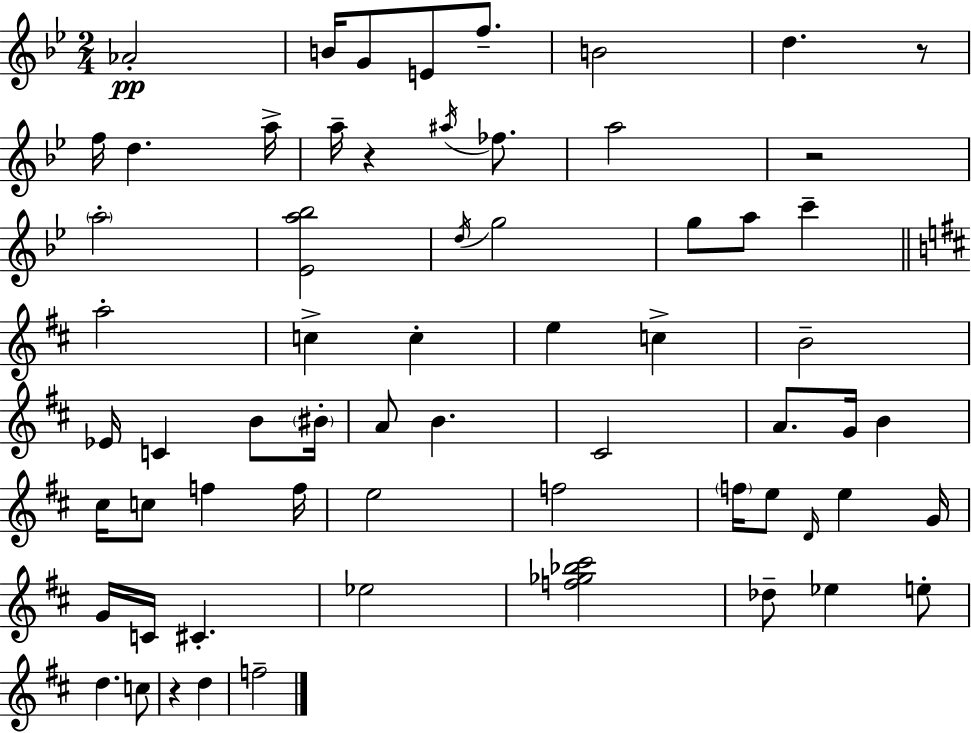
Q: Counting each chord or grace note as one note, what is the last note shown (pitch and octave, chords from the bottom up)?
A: F5